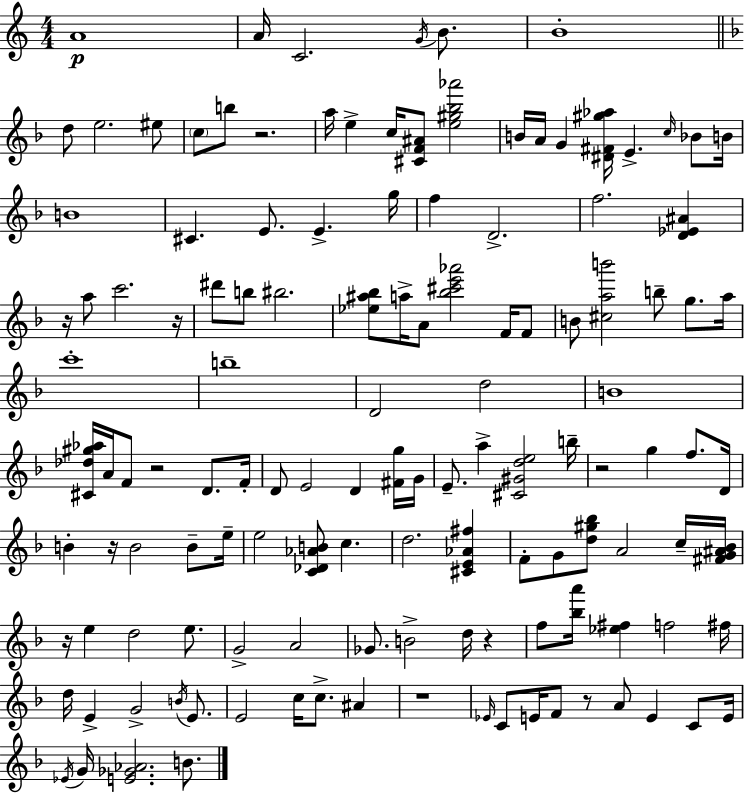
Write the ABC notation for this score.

X:1
T:
M:4/4
L:1/8
K:Am
!p!A8 | A/2 C6 {/G/2} B3/2 | .B8 ||
K:Dm
d e6 ^e | c =b z6 | a/2 !accent!e2 c/2 [^CF^A] [e^gb_a']4 | =B/2 A/2 G2 [^D^F^g_a]/2 !accent!E3 {c/2} _B =B/2 |
=B8 | ^C3 E3/2 !accent!E3 g/2 | f2 !accent!D6 | f6 [D_E^A]2 |
z/2 a c'6 z/2 | ^d' =b ^b6 | [_e^ab] !accent!=a/2 =A [b^c'=e'_a']4 F/2 F | =B [^ca=b']4 !tenuto!=b g3/2 a/2 |
.c'8 | !tenuto!=b8 | D4 d4 | =B8 |
[^C_d^g_a]/2 =A/2 F z4 =D3/2 .F/2 | D E4 D2 [^Fg]/2 G/2 | !tenuto!E3/2 !accent!a2 [^C^Gde]4 !tenuto!=b/2 | z4 g2 f3/2 D/2 |
.=B2 z/2 =B4 !tenuto!=B !tenuto!e/2 | e4 [C_D_A=B] c3 | d6 [^CE_A^f]2 | .F G [d^gb] A4 !tenuto!c/2 [^F=G^AB]/2 |
z/2 e2 d4 e3/2 | !accent!G4 A4 | _G3/2 !accent!=B4 d/2 z2 | f [ba']/2 [_e^f]2 =f4 ^f/2 |
d/2 !accent!E2 !accent!G4 {/=B/2} E3/2 | E4 c/2 !accent!c3/2 ^A2 | z8 | {_E/2} C =E/2 F z A =E2 C =E/2 |
{/_E/2} G/2 [=E_G_A]6 =B3/2 |]